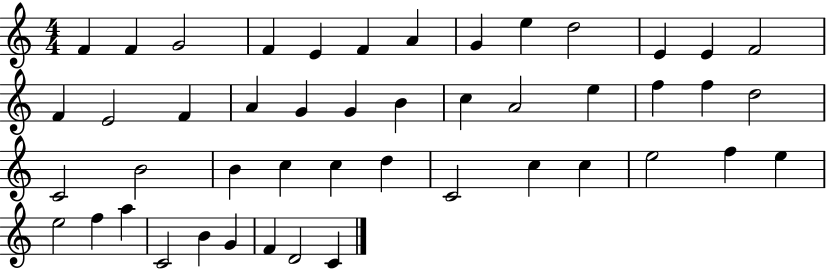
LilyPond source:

{
  \clef treble
  \numericTimeSignature
  \time 4/4
  \key c \major
  f'4 f'4 g'2 | f'4 e'4 f'4 a'4 | g'4 e''4 d''2 | e'4 e'4 f'2 | \break f'4 e'2 f'4 | a'4 g'4 g'4 b'4 | c''4 a'2 e''4 | f''4 f''4 d''2 | \break c'2 b'2 | b'4 c''4 c''4 d''4 | c'2 c''4 c''4 | e''2 f''4 e''4 | \break e''2 f''4 a''4 | c'2 b'4 g'4 | f'4 d'2 c'4 | \bar "|."
}